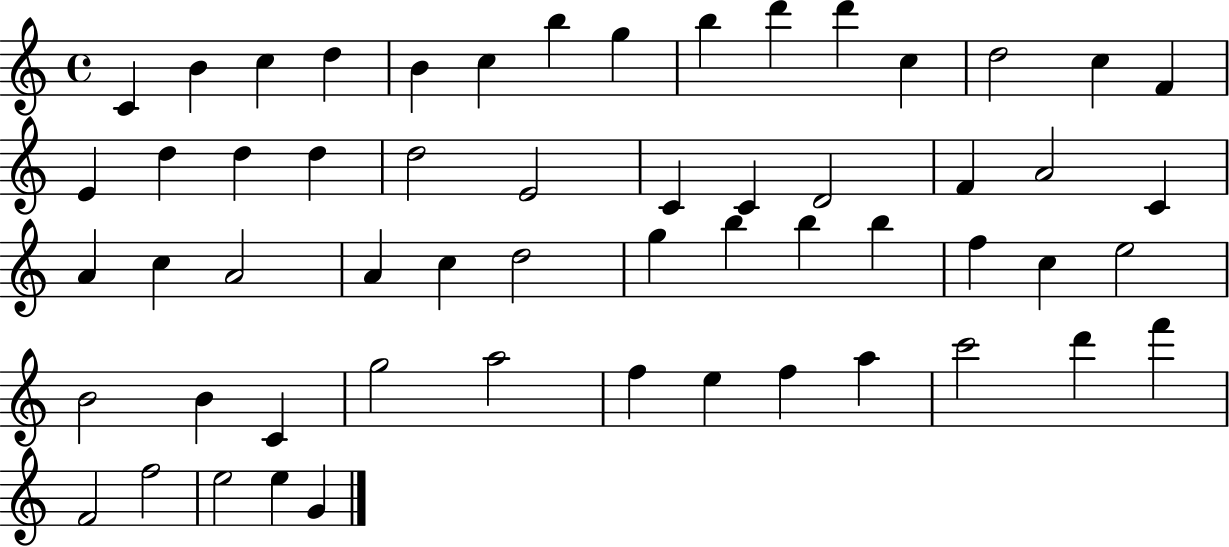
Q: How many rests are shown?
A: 0